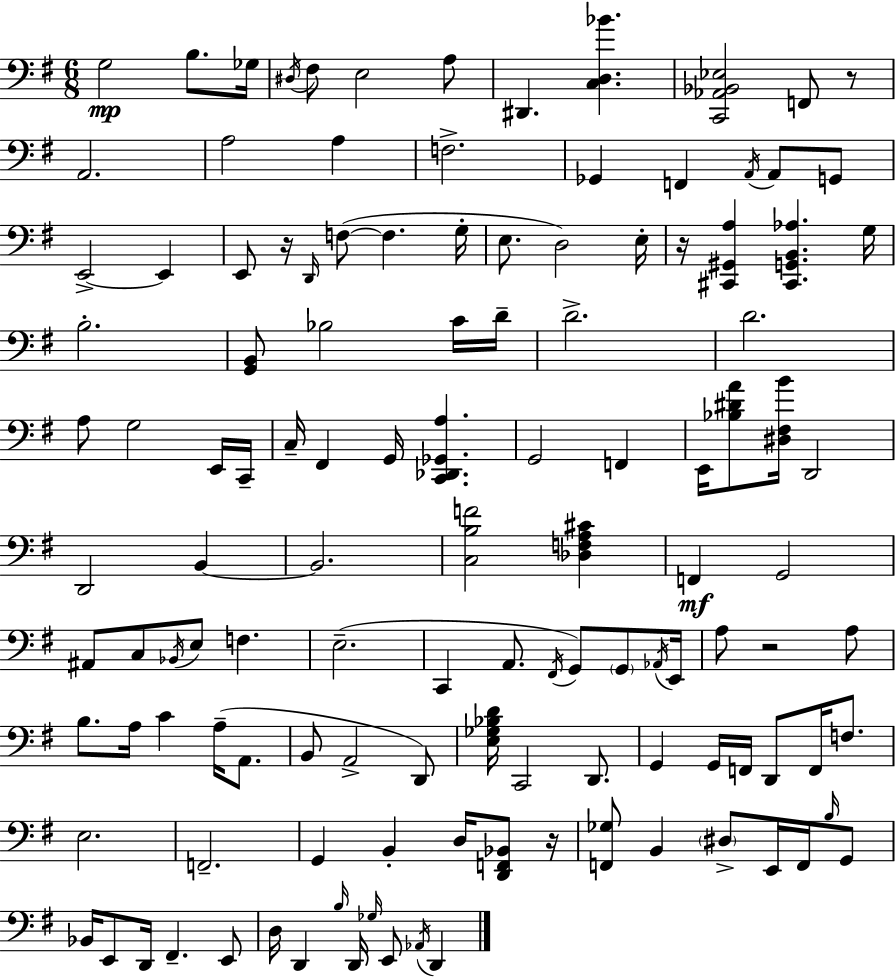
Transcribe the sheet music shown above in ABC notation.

X:1
T:
M:6/8
L:1/8
K:G clef=bass
!mp!G,4 B,3/2 _G,/2 | {/^D,/2} F, E,4 A, | ^D,,3 [C,=D,_B]3 | [C,,_A,,_B,,_E,]4 =F,, z |
A,,6 | A,4 A,2 | !accent!=F,6 | _G,,2 =F,,2 {/A,,/2} A,, =G,, |
!accent!E,,4- E,,2 | E,, z/2 {D,,/2} (=F,- =F,3 .G,/2 | E,3/2 D,4) .E,/2 | z/2 [^C,,^G,,A,]2 [^C,,=G,,B,,_A,]3 =G,/2 |
.B,6 | [G,,B,,] _B,4 C/2 !tenuto!D/2 | !accent!D6 | D6 |
A, G,4 E,,/2 !tenuto!C,,/2 | !tenuto!C,/2 F,,2 G,,/2 [C,,_D,,_G,,A,]3 | G,,4 =F,,2 | E,,/2 [_B,^DA] [^D,F,=B]/2 =D,,4 |
D,,4 B,,2- | B,,6 | [C,B,=F]4 [_D,=F,A,^C]2 | !mf!=F,,2 G,,4 |
^A,, C, {/_B,,/2} E, =F,3 | (!tenuto!E,6 | C,,2 A,,3/2 {/F,,/2} G,,) G,, {/_A,,/2} E,,/2 | A, z4 A, |
B,3/2 A,/2 C2 (!tenuto!A,/2 A,,3/2 | B,, !accent!A,,4 D,,) | [E,_G,_B,D]/2 C,,4 D,,3/2 | G,,2 G,,/2 =F,,/2 D,, =F,,/2 =F,3/2 |
E,6 | !tenuto!=F,,6 | G,,2 .B,,2 D,/2 [D,,=F,,_B,,] z/2 | [=F,,_G,] B,,2 !accent!^D, E,,/2 =F,,/2 {B,/2} =G,, |
_B,,/2 E,, D,,/2 !tenuto!F,,3 E,, | D,/2 D,,2 {B,/2} D,,/2 {_G,/2} E,, {/_A,,/2} D,,2 |]